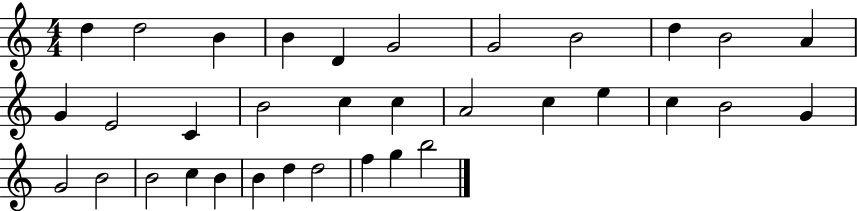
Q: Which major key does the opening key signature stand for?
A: C major